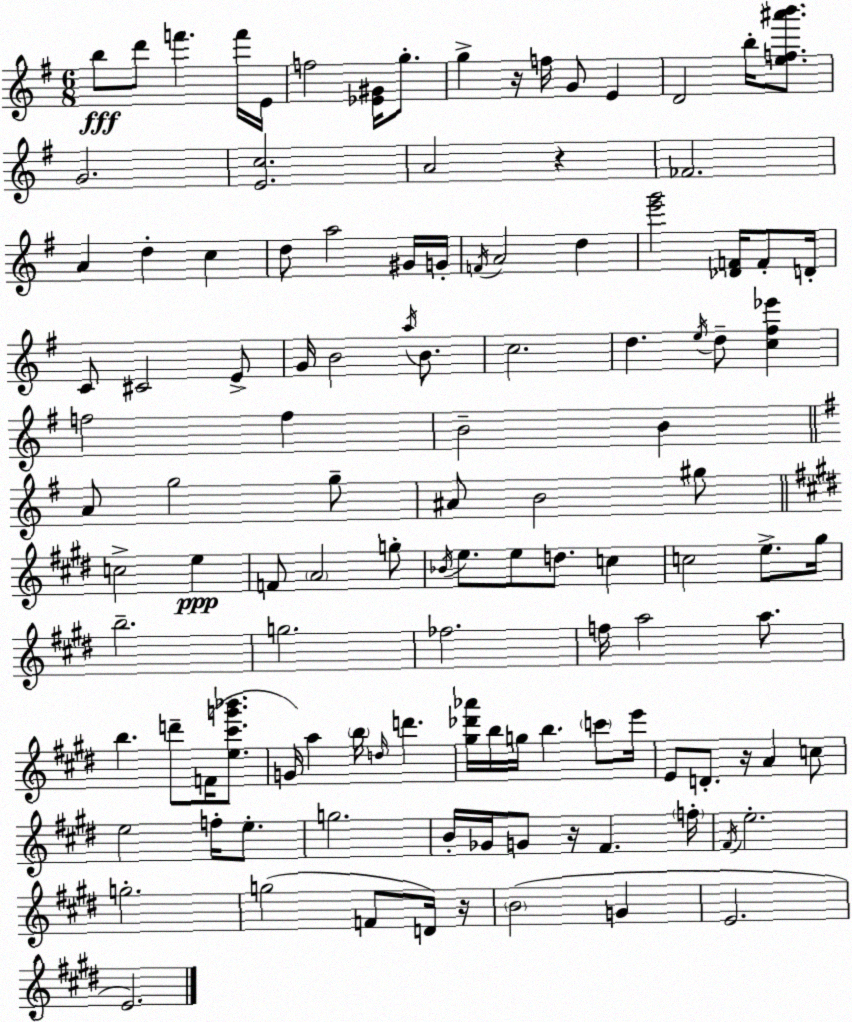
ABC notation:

X:1
T:
M:6/8
L:1/8
K:Em
!fff!b d' =f'3 =f'/2 E/2 | =f4 [_E^G]/2 .=g3/2 | !accent!g2 z/2 =f/2 G E2 | D4 .b/2 [e=f^a'b']3/2 |
G6 | [Ec]6 | A4 z2 | _F6 |
A2 .d2 c2 | d a4 ^G/2 .=G/2 | {/=F/2} A4 d2 | [e'g']4 [_D=F]/2 .=F .=D/2 |
C ^C4 !accent!E | G/2 B4 {/a/2} B3/2 | c6 | d3 {/e/2} !tenuto!d [cf_e']2 |
=f4 =f2 | !tenuto!B4 B2 ||
K:Em
A g4 !tenuto!g | ^A B4 ^g ||
K:E
!accent!=c4 !ppp!e2 | =F A4 .=g | {/_B/2} e3/2 e =d3/2 =c2 | =c4 !accent!e3/2 g/2 |
!tenuto!b6 | =g6 | _f6 | =f/2 a4 a3/2 |
b3 !tenuto!=d' (=F/2 [ec'=g'_b']3/2 | =G/2) a2 b/2 {=d/2} =d'3 | [g_d'_a']/2 b/2 =g/2 b3 =c' e'/2 | E .=D3/2 z/2 A2 =c |
e4 .=f/2 .e3/2 | =g6 | .B/2 _G/2 =G z/2 F3 .=f/2 | {/F/2} .e6 |
.=g6 | (=g4 =F =D/2) z/2 | (B4 =G2 | E6 |
E6) |]